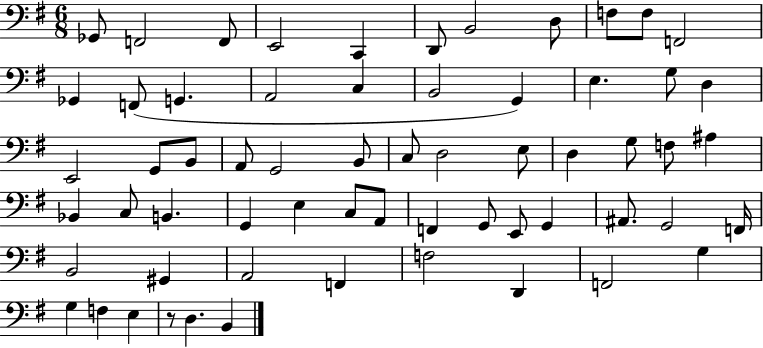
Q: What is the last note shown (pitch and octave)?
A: B2